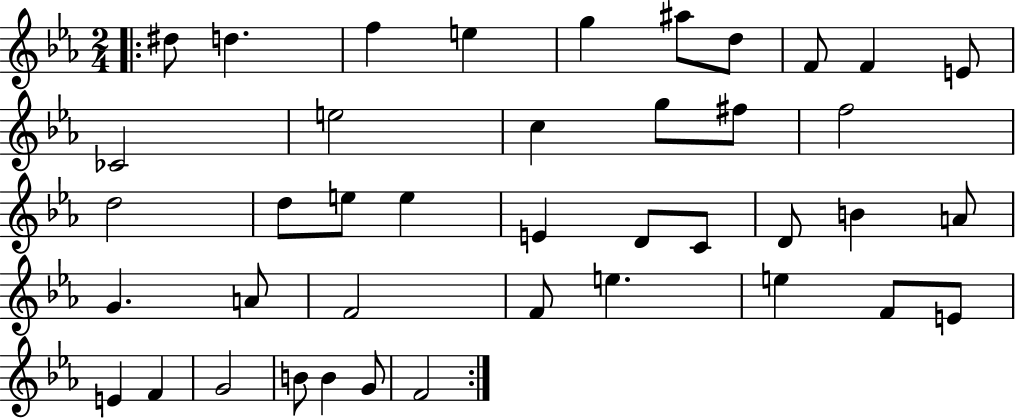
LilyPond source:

{
  \clef treble
  \numericTimeSignature
  \time 2/4
  \key ees \major
  \repeat volta 2 { \bar ".|:" dis''8 d''4. | f''4 e''4 | g''4 ais''8 d''8 | f'8 f'4 e'8 | \break ces'2 | e''2 | c''4 g''8 fis''8 | f''2 | \break d''2 | d''8 e''8 e''4 | e'4 d'8 c'8 | d'8 b'4 a'8 | \break g'4. a'8 | f'2 | f'8 e''4. | e''4 f'8 e'8 | \break e'4 f'4 | g'2 | b'8 b'4 g'8 | f'2 | \break }
}